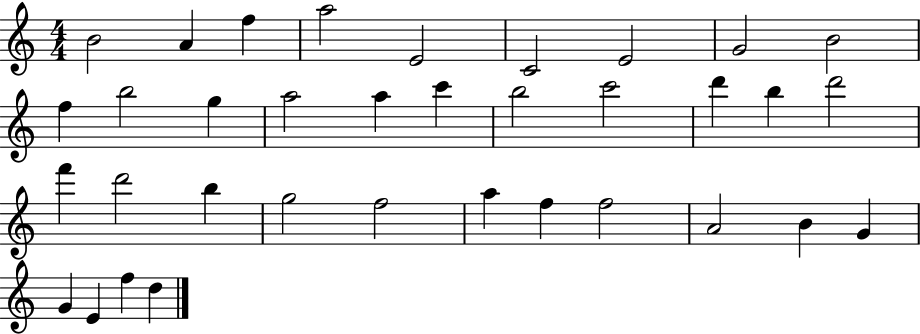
{
  \clef treble
  \numericTimeSignature
  \time 4/4
  \key c \major
  b'2 a'4 f''4 | a''2 e'2 | c'2 e'2 | g'2 b'2 | \break f''4 b''2 g''4 | a''2 a''4 c'''4 | b''2 c'''2 | d'''4 b''4 d'''2 | \break f'''4 d'''2 b''4 | g''2 f''2 | a''4 f''4 f''2 | a'2 b'4 g'4 | \break g'4 e'4 f''4 d''4 | \bar "|."
}